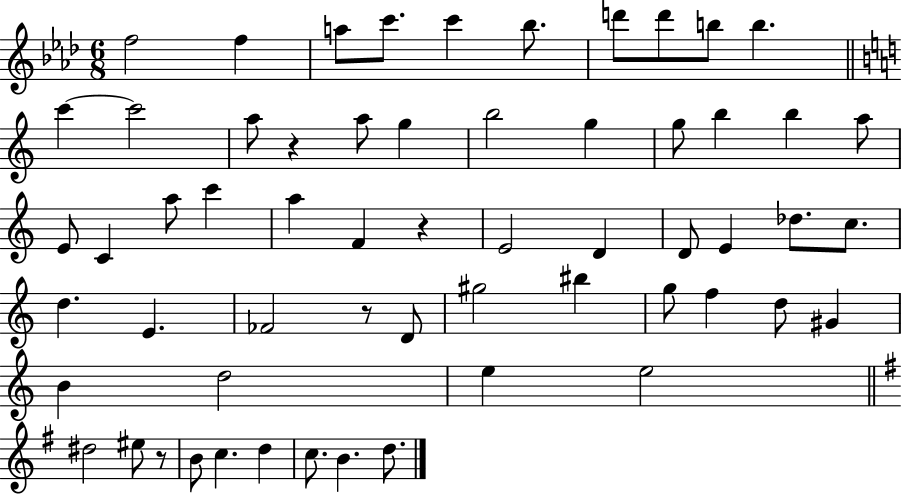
F5/h F5/q A5/e C6/e. C6/q Bb5/e. D6/e D6/e B5/e B5/q. C6/q C6/h A5/e R/q A5/e G5/q B5/h G5/q G5/e B5/q B5/q A5/e E4/e C4/q A5/e C6/q A5/q F4/q R/q E4/h D4/q D4/e E4/q Db5/e. C5/e. D5/q. E4/q. Fb4/h R/e D4/e G#5/h B#5/q G5/e F5/q D5/e G#4/q B4/q D5/h E5/q E5/h D#5/h E#5/e R/e B4/e C5/q. D5/q C5/e. B4/q. D5/e.